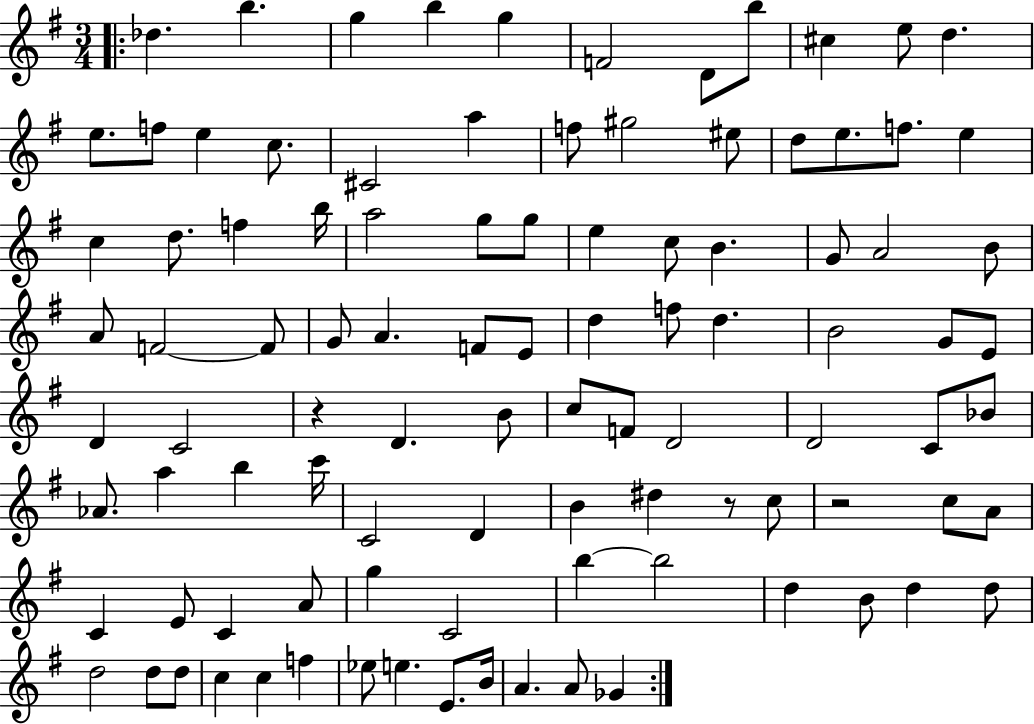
{
  \clef treble
  \numericTimeSignature
  \time 3/4
  \key g \major
  \repeat volta 2 { \bar ".|:" des''4. b''4. | g''4 b''4 g''4 | f'2 d'8 b''8 | cis''4 e''8 d''4. | \break e''8. f''8 e''4 c''8. | cis'2 a''4 | f''8 gis''2 eis''8 | d''8 e''8. f''8. e''4 | \break c''4 d''8. f''4 b''16 | a''2 g''8 g''8 | e''4 c''8 b'4. | g'8 a'2 b'8 | \break a'8 f'2~ f'8 | g'8 a'4. f'8 e'8 | d''4 f''8 d''4. | b'2 g'8 e'8 | \break d'4 c'2 | r4 d'4. b'8 | c''8 f'8 d'2 | d'2 c'8 bes'8 | \break aes'8. a''4 b''4 c'''16 | c'2 d'4 | b'4 dis''4 r8 c''8 | r2 c''8 a'8 | \break c'4 e'8 c'4 a'8 | g''4 c'2 | b''4~ b''2 | d''4 b'8 d''4 d''8 | \break d''2 d''8 d''8 | c''4 c''4 f''4 | ees''8 e''4. e'8. b'16 | a'4. a'8 ges'4 | \break }
}